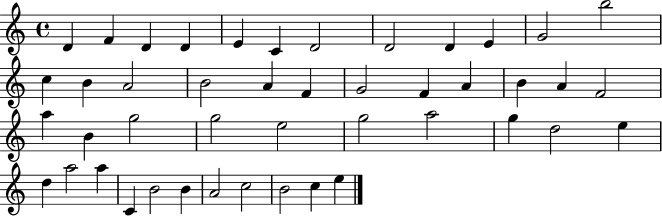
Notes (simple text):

D4/q F4/q D4/q D4/q E4/q C4/q D4/h D4/h D4/q E4/q G4/h B5/h C5/q B4/q A4/h B4/h A4/q F4/q G4/h F4/q A4/q B4/q A4/q F4/h A5/q B4/q G5/h G5/h E5/h G5/h A5/h G5/q D5/h E5/q D5/q A5/h A5/q C4/q B4/h B4/q A4/h C5/h B4/h C5/q E5/q